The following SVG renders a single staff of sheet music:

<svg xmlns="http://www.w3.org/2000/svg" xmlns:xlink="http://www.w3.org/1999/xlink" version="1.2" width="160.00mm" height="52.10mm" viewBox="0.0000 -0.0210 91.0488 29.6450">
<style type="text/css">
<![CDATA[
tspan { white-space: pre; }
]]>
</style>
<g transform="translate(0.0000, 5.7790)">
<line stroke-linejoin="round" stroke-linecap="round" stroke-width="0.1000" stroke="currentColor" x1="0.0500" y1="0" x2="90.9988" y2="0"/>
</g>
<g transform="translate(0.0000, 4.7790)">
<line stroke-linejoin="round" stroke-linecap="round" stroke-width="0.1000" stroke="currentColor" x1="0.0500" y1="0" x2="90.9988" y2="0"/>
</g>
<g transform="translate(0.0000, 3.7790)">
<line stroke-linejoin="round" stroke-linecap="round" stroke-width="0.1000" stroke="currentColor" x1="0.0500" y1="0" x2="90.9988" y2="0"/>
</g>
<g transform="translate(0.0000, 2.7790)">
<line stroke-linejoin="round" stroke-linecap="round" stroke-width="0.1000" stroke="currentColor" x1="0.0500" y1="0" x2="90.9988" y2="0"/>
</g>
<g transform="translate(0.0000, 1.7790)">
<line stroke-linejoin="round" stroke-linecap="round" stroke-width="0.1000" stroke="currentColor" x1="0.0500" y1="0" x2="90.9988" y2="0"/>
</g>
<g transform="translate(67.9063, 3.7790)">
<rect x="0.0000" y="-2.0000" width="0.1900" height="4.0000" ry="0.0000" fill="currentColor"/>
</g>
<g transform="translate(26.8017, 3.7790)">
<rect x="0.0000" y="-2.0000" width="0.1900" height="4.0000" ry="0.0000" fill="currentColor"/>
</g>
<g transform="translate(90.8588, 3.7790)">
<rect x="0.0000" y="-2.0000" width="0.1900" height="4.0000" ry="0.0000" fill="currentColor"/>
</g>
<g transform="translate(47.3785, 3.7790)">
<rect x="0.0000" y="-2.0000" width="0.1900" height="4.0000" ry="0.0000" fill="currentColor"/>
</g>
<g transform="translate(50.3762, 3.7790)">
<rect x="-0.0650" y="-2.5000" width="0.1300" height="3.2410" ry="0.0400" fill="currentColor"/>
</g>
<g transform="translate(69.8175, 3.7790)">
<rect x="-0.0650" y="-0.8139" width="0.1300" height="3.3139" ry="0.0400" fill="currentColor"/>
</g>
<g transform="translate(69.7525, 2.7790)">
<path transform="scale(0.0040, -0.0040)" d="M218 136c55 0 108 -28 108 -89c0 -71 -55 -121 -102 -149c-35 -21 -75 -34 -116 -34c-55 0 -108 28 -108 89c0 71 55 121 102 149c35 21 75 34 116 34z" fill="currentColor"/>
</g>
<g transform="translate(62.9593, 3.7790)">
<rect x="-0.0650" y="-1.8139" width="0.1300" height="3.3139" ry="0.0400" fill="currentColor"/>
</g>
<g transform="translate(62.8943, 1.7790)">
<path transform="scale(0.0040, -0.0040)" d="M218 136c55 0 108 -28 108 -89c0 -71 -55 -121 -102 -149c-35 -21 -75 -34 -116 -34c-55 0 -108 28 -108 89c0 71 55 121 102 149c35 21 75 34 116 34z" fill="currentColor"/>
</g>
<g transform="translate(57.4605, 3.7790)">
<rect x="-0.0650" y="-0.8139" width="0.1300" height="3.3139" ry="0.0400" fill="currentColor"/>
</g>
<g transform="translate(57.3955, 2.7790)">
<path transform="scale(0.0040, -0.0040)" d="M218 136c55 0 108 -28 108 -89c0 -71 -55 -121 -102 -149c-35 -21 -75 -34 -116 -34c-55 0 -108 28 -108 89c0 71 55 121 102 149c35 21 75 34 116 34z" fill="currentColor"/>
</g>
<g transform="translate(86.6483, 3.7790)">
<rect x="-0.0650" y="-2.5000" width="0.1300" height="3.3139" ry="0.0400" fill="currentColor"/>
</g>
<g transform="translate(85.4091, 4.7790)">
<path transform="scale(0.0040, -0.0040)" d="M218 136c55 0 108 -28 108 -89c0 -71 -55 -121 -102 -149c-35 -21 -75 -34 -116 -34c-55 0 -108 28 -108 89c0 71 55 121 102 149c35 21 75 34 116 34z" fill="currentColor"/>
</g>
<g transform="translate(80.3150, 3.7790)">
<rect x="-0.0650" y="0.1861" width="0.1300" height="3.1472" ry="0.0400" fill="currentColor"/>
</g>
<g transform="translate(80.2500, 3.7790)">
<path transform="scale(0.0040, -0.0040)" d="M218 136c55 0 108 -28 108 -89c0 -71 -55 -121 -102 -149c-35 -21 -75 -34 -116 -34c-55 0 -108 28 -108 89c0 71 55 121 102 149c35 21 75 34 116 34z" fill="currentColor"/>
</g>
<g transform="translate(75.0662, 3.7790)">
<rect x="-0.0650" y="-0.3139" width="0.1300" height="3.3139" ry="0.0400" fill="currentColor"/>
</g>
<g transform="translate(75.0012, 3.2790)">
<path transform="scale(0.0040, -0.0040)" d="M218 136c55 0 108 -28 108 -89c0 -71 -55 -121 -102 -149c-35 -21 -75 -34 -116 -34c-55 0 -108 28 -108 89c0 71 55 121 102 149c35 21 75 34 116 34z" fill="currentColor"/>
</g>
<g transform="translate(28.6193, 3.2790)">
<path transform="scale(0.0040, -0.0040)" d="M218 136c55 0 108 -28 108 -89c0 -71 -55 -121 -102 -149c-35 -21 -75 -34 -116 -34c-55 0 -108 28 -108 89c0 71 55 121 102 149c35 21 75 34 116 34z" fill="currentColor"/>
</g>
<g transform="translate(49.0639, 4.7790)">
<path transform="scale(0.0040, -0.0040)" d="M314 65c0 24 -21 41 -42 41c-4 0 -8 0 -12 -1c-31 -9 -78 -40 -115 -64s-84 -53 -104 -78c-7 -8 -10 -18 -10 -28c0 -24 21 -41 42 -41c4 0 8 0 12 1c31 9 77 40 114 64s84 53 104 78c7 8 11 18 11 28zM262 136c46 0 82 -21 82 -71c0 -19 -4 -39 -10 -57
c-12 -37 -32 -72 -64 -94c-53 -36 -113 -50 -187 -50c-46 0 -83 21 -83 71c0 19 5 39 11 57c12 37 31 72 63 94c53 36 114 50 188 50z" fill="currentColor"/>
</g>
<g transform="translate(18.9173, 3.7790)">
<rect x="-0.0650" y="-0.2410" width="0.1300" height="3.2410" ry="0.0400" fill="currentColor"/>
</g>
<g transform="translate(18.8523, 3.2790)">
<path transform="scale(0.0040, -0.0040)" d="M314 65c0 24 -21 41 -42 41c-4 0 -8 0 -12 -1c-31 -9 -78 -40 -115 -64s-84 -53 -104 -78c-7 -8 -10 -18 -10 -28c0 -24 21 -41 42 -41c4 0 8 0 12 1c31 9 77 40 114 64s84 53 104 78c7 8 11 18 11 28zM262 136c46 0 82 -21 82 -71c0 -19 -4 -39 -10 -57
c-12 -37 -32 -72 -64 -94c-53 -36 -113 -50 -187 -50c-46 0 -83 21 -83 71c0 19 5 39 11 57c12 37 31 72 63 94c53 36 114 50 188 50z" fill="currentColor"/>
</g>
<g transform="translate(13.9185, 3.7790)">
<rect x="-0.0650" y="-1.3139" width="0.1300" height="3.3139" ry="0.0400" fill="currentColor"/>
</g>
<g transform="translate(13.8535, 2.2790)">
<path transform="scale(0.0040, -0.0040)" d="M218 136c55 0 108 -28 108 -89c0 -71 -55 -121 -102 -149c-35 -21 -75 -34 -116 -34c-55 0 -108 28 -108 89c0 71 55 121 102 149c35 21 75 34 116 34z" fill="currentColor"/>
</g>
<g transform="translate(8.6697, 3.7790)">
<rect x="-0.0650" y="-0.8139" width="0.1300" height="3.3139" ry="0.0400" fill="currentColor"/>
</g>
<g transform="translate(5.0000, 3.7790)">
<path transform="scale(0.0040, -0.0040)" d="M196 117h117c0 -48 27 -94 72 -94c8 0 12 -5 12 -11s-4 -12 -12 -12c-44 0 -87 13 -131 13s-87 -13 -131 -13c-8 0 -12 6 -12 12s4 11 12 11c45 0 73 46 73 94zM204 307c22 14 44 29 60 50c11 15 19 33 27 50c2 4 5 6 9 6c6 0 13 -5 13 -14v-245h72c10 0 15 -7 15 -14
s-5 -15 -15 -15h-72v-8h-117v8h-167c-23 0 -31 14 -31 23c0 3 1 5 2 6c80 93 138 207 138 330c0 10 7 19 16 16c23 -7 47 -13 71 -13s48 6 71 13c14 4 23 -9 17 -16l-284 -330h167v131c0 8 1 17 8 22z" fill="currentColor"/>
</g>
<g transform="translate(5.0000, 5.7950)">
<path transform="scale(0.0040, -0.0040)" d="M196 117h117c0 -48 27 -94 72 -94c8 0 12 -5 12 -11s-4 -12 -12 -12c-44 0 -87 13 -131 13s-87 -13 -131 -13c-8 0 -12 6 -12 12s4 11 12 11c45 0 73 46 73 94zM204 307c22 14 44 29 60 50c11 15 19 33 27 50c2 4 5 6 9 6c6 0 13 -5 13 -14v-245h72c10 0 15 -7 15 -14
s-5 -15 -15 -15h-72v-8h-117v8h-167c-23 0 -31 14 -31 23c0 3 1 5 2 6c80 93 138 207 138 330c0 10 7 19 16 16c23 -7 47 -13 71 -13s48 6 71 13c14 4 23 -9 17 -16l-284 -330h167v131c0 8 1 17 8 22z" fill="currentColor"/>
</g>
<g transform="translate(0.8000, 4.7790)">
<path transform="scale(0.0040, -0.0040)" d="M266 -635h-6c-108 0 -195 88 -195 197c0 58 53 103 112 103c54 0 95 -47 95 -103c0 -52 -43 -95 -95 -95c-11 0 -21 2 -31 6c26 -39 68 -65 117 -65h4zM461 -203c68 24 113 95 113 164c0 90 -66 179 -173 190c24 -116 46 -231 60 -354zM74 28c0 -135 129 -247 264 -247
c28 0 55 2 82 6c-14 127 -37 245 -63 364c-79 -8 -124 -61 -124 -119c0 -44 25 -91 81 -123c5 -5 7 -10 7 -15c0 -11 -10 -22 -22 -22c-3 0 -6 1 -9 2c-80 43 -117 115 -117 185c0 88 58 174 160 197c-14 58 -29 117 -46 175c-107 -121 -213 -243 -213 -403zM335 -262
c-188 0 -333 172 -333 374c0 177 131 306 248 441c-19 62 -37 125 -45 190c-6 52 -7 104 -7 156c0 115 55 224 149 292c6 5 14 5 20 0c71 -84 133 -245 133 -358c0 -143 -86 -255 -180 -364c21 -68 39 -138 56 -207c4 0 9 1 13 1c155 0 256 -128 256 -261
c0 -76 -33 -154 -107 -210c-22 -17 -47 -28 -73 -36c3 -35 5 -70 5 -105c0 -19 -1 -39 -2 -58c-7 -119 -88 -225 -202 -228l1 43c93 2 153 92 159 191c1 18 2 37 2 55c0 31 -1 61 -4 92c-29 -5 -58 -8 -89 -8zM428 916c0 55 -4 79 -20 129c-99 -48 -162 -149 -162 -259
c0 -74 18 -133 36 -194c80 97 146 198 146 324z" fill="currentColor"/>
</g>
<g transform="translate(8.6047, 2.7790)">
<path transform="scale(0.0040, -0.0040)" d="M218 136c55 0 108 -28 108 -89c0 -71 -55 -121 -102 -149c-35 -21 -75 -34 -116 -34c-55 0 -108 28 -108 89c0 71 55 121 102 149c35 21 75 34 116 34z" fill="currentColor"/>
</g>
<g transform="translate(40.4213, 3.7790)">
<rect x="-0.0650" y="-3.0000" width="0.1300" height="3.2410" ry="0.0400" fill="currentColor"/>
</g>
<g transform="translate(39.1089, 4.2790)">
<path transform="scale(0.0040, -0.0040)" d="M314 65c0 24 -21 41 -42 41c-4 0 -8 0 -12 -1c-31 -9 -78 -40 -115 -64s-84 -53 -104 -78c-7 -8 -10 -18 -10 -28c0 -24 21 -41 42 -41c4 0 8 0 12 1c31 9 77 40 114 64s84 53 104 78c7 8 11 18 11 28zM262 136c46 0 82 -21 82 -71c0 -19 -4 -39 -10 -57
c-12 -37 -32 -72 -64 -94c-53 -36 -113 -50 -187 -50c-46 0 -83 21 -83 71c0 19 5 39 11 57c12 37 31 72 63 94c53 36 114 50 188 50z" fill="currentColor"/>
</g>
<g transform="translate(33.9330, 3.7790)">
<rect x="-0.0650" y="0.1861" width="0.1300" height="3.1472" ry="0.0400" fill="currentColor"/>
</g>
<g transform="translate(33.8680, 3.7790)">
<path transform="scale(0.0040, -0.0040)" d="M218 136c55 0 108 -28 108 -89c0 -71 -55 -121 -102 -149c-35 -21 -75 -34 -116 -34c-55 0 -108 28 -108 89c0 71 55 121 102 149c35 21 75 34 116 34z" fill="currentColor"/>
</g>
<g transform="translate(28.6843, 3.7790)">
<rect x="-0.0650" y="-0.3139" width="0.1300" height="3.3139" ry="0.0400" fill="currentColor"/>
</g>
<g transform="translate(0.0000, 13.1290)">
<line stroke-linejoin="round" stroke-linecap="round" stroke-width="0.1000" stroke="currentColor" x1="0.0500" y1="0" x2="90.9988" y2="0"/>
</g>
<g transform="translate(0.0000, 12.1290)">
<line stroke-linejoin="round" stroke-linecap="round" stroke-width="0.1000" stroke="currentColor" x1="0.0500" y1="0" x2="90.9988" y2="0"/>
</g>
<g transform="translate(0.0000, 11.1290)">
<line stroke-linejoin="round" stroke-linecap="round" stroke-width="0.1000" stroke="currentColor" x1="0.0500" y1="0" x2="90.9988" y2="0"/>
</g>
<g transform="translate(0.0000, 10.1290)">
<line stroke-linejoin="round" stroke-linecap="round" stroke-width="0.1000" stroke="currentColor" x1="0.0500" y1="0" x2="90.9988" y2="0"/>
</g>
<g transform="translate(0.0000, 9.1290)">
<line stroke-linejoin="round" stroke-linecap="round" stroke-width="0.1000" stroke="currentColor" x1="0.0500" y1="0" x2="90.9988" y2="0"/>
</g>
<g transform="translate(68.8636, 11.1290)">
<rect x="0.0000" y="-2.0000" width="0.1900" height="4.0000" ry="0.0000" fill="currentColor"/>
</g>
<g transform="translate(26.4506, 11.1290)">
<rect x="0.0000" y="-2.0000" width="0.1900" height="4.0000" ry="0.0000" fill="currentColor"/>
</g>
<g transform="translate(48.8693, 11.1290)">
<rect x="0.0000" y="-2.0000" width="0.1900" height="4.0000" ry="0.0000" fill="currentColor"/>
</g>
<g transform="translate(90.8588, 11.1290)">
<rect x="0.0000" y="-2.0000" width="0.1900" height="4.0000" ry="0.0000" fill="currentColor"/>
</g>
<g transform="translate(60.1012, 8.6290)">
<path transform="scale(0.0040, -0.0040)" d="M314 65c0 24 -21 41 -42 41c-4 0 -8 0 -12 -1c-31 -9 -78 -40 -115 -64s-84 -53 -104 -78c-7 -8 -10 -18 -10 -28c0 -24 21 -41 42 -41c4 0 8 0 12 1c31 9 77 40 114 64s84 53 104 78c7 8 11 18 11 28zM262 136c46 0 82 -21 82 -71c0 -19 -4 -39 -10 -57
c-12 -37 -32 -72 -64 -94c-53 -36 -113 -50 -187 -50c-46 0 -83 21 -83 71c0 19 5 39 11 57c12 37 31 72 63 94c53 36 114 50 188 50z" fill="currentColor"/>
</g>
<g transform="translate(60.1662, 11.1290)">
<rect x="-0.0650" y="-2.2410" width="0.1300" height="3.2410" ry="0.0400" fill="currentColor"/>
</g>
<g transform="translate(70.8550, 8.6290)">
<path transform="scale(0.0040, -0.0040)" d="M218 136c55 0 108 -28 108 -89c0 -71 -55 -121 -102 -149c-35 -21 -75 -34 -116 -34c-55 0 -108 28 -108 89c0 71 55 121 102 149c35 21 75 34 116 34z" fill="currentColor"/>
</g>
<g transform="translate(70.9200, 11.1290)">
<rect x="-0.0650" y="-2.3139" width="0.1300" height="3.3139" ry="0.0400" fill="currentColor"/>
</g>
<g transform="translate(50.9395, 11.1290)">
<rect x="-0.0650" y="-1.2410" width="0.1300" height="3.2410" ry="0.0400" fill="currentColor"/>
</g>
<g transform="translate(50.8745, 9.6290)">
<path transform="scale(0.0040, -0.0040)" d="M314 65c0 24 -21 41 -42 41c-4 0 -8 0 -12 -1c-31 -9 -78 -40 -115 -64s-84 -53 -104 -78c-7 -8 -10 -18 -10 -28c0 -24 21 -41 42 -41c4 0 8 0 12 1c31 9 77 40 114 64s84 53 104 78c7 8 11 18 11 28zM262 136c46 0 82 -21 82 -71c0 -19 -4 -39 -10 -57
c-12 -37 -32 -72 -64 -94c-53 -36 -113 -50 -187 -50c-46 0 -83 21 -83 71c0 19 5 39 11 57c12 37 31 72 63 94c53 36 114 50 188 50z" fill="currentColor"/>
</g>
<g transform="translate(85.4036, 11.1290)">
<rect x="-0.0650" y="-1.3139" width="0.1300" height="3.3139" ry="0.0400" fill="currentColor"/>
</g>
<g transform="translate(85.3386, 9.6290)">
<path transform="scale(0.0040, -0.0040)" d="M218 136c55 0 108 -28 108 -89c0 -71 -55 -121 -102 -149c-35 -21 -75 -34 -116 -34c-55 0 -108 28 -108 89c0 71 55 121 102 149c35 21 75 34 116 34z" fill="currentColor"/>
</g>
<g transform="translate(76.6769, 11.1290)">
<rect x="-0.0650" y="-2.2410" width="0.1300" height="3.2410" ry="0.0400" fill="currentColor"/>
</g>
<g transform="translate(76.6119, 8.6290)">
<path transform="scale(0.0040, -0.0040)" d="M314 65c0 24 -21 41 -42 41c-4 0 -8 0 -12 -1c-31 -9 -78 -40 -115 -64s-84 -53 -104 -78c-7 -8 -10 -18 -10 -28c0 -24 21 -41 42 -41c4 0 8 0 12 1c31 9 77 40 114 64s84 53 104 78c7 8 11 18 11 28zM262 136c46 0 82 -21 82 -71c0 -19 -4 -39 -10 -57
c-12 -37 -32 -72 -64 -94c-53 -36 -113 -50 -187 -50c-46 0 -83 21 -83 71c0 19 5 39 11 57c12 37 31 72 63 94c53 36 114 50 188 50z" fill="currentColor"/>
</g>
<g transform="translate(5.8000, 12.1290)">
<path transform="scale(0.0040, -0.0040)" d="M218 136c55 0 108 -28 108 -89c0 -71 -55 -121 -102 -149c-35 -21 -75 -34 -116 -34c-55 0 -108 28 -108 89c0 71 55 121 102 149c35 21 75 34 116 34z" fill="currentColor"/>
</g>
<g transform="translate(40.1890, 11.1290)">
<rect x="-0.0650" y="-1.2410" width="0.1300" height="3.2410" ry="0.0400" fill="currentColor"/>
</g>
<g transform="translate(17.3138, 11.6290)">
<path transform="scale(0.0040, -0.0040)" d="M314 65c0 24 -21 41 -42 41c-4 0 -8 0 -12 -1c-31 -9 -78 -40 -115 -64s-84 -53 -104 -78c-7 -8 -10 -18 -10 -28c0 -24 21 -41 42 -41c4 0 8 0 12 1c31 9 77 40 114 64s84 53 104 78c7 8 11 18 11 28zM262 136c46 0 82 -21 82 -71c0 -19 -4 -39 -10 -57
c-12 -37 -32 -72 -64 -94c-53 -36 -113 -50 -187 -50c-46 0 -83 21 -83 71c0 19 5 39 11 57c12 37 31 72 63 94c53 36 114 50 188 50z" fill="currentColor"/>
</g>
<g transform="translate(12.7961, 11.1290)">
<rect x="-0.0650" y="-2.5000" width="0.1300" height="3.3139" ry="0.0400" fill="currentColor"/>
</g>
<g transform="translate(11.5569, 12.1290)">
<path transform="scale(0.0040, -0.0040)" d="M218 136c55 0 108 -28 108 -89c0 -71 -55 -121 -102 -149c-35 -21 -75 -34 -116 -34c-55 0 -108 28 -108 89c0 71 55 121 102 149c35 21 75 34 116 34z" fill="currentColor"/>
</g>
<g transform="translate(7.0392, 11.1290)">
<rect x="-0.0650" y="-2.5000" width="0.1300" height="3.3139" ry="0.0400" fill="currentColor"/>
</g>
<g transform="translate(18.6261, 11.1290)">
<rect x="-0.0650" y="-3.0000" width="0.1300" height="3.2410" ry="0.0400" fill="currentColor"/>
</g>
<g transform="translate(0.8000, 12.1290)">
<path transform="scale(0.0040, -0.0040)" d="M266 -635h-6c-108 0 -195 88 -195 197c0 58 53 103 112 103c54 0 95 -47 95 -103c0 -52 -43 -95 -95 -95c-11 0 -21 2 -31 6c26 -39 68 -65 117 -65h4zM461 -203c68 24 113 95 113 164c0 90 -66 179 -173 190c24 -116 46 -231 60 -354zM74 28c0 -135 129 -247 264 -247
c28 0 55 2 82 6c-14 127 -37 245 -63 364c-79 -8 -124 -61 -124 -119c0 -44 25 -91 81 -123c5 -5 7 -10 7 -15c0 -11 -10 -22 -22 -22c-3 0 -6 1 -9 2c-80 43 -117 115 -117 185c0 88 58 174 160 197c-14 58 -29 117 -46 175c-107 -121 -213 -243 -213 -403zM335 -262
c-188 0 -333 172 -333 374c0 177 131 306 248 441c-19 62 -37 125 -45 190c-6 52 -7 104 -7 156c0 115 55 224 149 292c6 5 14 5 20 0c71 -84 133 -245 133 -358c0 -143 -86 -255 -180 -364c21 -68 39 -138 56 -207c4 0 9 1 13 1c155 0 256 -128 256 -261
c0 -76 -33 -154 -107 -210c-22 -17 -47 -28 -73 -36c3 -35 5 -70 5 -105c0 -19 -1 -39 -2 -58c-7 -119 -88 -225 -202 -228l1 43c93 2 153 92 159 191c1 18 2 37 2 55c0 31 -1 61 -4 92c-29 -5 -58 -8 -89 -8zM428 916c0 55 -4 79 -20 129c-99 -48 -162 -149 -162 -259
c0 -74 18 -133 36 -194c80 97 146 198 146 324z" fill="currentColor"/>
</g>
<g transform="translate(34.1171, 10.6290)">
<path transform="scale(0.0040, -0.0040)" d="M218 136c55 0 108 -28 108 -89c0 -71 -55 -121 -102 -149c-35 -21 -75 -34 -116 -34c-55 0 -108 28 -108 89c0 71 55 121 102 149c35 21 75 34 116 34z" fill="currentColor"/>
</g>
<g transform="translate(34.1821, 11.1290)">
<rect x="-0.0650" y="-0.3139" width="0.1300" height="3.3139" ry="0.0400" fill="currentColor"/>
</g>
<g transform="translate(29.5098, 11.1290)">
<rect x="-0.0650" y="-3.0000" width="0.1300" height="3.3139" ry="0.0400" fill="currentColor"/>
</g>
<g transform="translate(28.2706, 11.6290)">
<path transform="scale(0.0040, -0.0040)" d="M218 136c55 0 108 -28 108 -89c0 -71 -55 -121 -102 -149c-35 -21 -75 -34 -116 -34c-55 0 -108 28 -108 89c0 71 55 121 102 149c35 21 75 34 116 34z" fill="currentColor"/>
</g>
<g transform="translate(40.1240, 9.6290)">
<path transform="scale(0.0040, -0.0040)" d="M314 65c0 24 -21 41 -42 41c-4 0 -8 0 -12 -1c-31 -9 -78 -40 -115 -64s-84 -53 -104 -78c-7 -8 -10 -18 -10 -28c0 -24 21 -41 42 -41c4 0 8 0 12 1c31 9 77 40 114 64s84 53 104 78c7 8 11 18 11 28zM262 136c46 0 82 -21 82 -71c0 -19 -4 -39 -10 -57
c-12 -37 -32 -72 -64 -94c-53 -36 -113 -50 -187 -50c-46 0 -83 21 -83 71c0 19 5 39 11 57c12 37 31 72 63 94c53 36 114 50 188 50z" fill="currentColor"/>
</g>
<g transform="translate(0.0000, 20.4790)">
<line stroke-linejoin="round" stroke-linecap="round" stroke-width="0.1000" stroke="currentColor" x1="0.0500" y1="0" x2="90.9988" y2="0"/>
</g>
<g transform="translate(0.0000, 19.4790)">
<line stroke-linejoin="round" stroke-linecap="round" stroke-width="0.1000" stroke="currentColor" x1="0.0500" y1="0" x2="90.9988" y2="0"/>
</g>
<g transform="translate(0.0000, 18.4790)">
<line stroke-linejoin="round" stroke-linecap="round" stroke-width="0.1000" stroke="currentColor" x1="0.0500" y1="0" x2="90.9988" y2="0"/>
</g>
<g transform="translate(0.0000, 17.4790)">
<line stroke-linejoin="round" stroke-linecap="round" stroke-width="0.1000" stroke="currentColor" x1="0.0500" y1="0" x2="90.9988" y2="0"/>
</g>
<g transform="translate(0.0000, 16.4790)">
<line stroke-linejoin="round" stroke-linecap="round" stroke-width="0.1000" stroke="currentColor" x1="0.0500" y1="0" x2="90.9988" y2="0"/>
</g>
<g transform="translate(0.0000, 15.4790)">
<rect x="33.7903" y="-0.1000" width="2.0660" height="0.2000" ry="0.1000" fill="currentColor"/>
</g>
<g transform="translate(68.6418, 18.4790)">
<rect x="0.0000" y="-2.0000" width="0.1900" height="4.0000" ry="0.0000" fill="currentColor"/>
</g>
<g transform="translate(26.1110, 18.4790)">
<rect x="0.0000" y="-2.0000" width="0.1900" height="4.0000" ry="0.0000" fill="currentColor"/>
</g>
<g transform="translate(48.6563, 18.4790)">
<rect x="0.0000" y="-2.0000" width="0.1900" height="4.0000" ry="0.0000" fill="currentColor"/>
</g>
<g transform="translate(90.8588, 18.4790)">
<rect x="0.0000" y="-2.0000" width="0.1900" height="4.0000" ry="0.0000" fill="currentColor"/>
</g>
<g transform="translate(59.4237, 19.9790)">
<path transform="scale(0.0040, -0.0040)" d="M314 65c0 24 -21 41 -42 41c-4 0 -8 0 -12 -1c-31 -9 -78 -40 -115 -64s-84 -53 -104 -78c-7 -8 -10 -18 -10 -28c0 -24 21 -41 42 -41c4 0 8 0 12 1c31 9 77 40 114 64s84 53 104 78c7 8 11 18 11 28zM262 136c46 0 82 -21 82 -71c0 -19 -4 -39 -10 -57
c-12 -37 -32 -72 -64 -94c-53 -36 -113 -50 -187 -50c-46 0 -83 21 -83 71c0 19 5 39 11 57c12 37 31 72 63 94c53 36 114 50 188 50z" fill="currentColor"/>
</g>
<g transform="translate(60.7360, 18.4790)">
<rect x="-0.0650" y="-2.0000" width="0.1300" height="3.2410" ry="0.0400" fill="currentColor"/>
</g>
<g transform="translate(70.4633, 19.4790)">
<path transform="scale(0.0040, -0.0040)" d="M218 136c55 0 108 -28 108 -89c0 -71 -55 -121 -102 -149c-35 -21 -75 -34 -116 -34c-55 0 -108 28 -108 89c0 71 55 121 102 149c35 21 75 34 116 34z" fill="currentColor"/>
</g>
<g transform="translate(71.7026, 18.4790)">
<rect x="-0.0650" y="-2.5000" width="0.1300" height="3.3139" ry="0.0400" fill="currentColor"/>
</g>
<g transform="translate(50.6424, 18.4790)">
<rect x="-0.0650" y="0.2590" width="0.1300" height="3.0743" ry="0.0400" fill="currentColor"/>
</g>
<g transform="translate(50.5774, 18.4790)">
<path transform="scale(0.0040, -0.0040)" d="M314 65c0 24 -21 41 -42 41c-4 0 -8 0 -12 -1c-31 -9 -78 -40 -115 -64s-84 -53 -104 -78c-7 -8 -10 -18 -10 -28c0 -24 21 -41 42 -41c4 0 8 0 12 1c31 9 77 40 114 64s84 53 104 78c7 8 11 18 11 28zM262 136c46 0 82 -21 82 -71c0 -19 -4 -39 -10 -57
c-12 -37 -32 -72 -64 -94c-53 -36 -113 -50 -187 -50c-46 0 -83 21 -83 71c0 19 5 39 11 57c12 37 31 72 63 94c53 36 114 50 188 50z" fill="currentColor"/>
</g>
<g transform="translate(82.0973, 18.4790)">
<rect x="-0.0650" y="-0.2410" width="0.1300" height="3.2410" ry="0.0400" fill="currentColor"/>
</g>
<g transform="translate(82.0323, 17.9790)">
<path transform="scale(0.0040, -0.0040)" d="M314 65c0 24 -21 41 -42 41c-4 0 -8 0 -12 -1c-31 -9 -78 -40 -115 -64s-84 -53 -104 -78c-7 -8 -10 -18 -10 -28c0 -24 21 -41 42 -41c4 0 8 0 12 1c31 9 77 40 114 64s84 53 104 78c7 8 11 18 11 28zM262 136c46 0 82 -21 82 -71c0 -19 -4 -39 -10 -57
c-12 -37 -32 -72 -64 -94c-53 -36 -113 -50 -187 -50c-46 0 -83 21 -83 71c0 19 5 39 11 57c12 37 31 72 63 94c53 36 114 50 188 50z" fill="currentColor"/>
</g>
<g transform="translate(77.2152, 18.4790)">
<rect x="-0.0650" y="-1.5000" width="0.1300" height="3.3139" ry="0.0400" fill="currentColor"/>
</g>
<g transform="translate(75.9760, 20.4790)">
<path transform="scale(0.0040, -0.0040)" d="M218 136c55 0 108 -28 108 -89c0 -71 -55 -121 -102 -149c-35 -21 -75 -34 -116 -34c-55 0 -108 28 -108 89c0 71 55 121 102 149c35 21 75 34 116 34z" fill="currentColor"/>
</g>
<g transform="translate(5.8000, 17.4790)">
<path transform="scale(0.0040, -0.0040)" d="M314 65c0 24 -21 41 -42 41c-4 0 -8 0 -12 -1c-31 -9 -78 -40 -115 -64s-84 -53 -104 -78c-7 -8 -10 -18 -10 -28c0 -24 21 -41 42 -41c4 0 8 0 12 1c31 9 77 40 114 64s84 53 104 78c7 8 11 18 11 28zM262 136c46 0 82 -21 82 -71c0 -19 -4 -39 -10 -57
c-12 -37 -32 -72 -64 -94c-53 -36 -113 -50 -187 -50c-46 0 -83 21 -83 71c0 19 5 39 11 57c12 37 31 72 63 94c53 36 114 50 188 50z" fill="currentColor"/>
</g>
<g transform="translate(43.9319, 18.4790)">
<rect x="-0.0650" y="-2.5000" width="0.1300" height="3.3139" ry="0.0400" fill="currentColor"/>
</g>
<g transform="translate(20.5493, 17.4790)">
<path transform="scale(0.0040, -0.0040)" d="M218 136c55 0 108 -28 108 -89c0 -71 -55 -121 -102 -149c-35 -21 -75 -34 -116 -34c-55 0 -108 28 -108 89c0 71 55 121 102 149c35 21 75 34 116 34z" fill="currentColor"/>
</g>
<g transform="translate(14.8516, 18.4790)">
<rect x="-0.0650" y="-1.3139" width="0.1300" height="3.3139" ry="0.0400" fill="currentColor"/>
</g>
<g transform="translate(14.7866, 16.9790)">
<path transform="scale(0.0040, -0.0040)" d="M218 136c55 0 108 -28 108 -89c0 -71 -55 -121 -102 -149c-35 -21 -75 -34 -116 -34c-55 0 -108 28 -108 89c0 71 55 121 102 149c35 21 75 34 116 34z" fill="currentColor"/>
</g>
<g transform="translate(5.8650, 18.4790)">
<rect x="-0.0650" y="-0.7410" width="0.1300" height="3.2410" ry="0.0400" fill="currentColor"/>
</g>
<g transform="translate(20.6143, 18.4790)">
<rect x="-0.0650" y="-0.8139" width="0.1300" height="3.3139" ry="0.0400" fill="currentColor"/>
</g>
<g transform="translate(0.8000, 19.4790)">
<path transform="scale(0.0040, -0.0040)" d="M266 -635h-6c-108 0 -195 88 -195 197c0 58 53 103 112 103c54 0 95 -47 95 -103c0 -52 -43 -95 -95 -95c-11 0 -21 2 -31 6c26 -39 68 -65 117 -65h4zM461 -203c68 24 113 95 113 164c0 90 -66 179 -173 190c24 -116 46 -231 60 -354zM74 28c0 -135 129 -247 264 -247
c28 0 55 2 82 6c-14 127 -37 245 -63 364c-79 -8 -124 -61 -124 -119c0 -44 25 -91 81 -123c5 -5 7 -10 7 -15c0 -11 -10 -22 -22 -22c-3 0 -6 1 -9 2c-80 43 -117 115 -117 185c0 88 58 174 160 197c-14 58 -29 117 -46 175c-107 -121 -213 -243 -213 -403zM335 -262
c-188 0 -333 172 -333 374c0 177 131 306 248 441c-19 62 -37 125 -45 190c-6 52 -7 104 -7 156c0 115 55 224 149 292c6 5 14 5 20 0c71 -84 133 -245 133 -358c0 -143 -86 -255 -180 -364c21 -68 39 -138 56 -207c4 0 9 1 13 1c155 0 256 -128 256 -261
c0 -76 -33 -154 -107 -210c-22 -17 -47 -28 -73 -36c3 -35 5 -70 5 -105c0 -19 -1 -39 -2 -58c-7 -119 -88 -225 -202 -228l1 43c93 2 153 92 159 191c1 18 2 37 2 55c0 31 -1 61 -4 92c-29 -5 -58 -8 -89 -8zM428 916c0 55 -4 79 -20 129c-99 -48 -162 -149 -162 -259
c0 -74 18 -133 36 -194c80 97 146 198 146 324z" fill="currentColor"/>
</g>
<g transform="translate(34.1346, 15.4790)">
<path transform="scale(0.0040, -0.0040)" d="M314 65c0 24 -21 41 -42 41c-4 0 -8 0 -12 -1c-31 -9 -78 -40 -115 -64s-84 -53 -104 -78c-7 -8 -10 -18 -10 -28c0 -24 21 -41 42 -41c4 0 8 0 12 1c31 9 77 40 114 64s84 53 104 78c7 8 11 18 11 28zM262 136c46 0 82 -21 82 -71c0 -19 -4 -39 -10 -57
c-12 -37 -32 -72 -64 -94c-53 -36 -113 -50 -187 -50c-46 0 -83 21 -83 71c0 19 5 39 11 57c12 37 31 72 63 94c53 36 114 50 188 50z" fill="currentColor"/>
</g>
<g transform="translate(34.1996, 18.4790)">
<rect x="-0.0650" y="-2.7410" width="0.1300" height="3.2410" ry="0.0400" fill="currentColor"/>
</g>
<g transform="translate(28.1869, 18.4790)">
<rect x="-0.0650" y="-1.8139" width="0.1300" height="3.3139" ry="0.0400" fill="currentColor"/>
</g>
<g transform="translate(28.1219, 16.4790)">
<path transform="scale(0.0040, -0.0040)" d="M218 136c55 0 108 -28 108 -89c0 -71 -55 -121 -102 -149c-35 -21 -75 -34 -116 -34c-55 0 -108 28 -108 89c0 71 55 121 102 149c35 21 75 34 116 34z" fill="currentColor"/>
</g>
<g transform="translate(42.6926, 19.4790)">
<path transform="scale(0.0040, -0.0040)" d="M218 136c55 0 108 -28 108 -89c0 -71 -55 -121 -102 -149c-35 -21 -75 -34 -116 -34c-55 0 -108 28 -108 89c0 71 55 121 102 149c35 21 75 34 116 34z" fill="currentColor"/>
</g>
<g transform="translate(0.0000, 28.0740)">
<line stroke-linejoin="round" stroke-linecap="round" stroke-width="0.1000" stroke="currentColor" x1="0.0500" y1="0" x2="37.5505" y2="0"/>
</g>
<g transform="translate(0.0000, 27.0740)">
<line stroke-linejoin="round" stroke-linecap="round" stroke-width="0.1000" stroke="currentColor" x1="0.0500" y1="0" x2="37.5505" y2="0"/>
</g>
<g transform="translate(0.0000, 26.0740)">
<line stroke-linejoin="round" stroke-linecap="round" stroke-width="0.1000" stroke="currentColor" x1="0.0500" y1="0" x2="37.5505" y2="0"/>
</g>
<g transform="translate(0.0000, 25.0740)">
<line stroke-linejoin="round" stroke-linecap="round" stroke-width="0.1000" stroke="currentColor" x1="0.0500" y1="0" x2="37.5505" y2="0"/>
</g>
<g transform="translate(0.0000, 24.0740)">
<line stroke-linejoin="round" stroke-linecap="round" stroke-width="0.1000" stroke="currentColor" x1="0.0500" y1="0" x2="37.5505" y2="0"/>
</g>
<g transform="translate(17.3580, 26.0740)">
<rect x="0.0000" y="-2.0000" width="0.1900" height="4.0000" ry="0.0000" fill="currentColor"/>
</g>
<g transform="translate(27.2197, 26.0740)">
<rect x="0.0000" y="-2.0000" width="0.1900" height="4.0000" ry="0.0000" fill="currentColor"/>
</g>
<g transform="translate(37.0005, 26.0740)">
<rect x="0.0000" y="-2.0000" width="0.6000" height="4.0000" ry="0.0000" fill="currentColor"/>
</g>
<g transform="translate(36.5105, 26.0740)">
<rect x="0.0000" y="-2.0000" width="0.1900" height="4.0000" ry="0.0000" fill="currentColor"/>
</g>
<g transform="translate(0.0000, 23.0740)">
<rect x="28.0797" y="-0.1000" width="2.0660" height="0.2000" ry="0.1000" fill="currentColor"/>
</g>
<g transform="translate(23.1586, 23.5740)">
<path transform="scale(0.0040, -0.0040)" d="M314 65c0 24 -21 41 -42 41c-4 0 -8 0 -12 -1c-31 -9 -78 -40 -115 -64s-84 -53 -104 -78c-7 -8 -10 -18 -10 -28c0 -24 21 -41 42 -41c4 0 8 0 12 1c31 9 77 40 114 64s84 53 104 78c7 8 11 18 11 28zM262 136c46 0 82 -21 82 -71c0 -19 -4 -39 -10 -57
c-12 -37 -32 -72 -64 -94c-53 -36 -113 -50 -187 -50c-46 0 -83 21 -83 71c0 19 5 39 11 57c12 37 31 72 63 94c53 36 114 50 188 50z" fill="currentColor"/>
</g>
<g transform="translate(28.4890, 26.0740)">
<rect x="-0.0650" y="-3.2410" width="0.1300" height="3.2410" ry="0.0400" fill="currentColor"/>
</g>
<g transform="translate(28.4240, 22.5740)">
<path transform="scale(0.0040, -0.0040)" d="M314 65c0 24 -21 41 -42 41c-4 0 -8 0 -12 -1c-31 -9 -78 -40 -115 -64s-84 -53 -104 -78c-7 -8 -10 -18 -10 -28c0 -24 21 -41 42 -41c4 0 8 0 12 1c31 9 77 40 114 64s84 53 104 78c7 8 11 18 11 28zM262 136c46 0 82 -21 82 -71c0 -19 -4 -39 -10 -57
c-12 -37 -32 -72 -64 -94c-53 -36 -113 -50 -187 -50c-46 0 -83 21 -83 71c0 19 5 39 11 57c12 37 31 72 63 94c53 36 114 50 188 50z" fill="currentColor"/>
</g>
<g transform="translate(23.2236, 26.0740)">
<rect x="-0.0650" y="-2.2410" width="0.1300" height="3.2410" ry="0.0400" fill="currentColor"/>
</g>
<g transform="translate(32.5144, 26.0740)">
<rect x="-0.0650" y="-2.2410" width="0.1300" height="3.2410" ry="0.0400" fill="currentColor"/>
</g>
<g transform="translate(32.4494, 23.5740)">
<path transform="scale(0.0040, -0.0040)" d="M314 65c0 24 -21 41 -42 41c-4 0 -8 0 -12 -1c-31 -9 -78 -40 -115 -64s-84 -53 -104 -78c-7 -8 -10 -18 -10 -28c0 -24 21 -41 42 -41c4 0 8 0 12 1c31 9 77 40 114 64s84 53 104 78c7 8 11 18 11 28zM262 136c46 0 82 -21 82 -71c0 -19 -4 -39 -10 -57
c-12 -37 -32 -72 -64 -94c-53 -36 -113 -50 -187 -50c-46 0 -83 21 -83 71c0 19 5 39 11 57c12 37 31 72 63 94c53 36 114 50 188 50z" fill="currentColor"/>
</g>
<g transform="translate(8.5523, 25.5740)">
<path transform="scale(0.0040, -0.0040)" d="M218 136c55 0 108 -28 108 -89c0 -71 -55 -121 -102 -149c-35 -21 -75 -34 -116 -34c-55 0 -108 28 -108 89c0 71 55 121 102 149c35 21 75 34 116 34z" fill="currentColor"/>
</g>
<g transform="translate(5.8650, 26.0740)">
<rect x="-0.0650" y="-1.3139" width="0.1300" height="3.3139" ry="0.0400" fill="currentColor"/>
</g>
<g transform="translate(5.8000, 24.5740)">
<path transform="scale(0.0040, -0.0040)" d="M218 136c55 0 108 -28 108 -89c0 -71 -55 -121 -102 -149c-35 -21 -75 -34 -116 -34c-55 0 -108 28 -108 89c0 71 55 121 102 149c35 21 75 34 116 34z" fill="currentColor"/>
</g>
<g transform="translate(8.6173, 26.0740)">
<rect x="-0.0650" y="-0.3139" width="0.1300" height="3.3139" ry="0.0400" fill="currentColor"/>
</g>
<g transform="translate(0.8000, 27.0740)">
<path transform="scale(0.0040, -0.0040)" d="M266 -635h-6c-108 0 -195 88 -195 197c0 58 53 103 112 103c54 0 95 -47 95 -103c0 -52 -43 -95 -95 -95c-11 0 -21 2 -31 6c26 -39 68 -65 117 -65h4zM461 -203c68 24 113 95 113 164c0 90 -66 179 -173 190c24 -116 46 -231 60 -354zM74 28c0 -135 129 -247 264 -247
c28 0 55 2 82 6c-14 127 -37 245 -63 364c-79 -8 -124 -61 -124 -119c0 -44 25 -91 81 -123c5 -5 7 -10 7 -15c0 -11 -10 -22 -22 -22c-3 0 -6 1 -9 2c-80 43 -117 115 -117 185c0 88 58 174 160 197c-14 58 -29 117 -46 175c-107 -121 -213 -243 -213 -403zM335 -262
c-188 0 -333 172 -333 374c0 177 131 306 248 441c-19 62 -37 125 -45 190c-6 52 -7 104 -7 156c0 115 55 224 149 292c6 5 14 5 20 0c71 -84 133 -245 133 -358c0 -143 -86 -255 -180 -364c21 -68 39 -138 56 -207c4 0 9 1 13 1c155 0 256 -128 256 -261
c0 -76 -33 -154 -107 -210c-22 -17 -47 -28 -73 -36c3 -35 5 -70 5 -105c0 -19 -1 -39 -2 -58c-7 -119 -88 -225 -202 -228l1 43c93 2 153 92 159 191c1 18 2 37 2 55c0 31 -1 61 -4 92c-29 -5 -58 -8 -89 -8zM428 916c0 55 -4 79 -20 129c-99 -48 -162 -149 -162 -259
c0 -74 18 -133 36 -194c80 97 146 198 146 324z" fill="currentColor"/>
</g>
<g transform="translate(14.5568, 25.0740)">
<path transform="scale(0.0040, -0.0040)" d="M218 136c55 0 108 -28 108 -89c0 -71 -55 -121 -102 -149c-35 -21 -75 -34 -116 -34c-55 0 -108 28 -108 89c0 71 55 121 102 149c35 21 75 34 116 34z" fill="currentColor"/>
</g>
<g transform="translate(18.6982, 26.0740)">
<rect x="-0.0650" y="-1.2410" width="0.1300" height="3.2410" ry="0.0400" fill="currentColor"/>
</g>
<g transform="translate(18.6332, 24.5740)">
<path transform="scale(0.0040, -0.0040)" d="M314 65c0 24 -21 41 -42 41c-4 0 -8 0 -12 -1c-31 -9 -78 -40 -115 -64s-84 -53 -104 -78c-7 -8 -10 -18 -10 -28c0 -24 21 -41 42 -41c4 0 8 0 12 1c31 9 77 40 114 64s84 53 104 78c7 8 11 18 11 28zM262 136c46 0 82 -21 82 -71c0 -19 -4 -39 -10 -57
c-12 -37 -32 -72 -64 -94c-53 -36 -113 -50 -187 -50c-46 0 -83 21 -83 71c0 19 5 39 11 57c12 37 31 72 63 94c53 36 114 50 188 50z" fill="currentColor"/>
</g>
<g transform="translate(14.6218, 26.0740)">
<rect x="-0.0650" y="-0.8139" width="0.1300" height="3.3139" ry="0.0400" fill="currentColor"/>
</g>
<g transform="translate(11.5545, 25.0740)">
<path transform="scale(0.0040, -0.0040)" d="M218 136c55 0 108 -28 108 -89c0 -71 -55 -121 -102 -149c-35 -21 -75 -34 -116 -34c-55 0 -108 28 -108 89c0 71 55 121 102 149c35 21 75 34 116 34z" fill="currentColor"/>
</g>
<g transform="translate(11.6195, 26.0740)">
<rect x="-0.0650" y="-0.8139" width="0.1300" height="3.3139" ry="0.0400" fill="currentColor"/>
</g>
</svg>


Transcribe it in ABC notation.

X:1
T:
M:4/4
L:1/8
K:C
d2 e2 c4 | c2 B2 A4 | G4 d2 f2 | d2 c2 B2 G2 |
G2 G2 A4 | A2 c2 e4 | e4 g4 | g2 g4 e2 |
d4 e2 d2 | f2 a4 G2 | B4 F4 | G2 E2 c4 |
e2 c2 d2 d2 | e4 g4 | b4 g4 |]